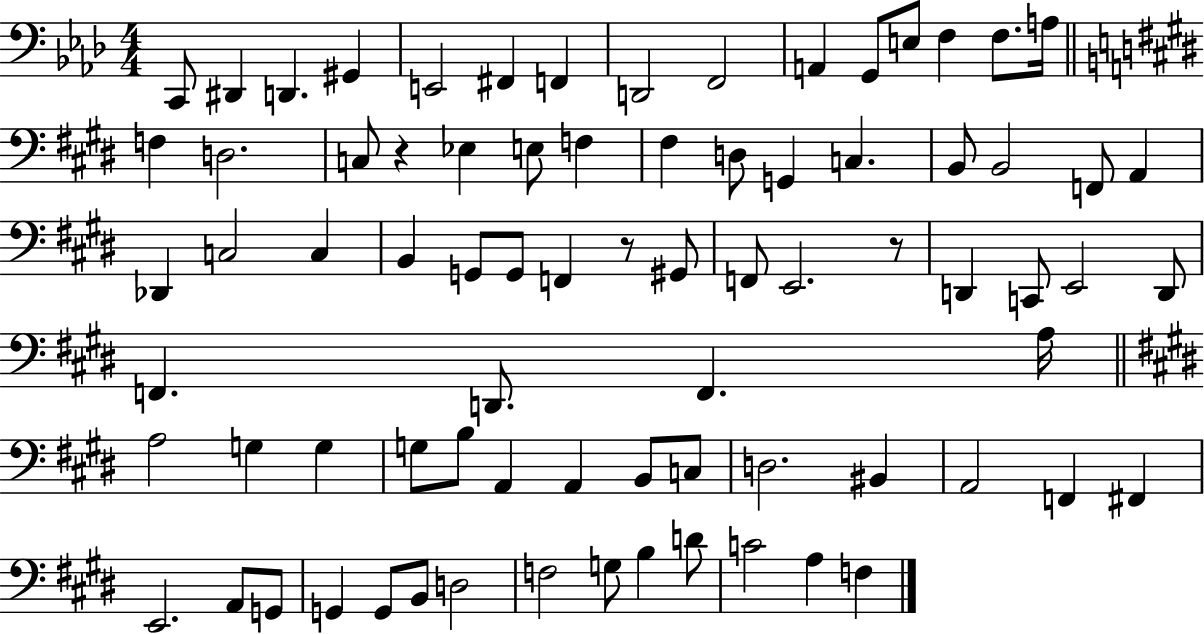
C2/e D#2/q D2/q. G#2/q E2/h F#2/q F2/q D2/h F2/h A2/q G2/e E3/e F3/q F3/e. A3/s F3/q D3/h. C3/e R/q Eb3/q E3/e F3/q F#3/q D3/e G2/q C3/q. B2/e B2/h F2/e A2/q Db2/q C3/h C3/q B2/q G2/e G2/e F2/q R/e G#2/e F2/e E2/h. R/e D2/q C2/e E2/h D2/e F2/q. D2/e. F2/q. A3/s A3/h G3/q G3/q G3/e B3/e A2/q A2/q B2/e C3/e D3/h. B#2/q A2/h F2/q F#2/q E2/h. A2/e G2/e G2/q G2/e B2/e D3/h F3/h G3/e B3/q D4/e C4/h A3/q F3/q